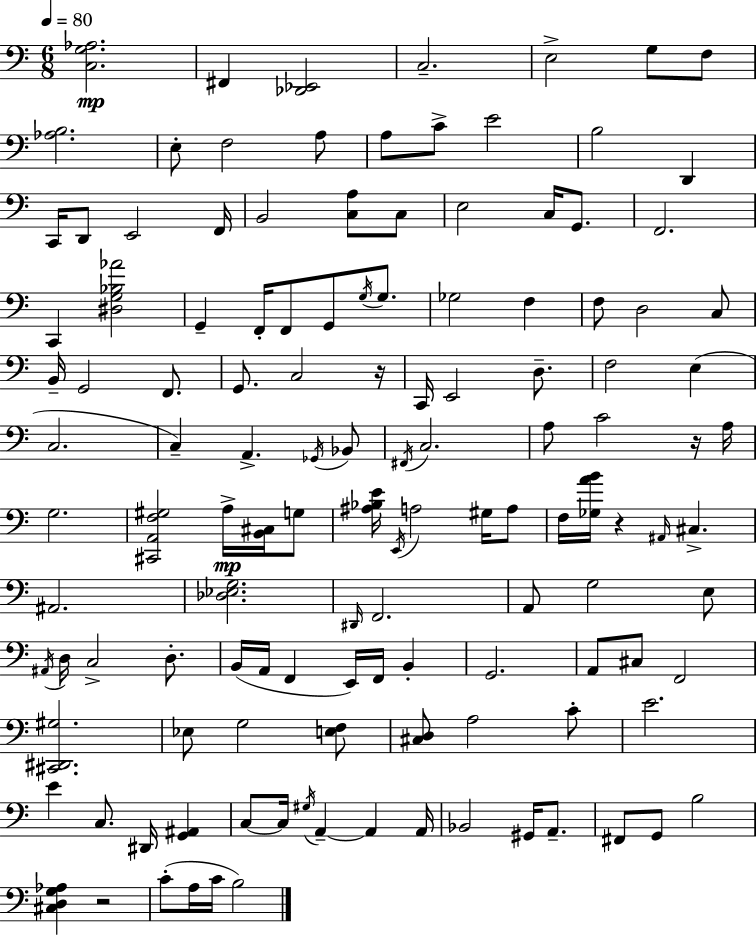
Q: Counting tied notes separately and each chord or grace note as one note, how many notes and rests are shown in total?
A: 128